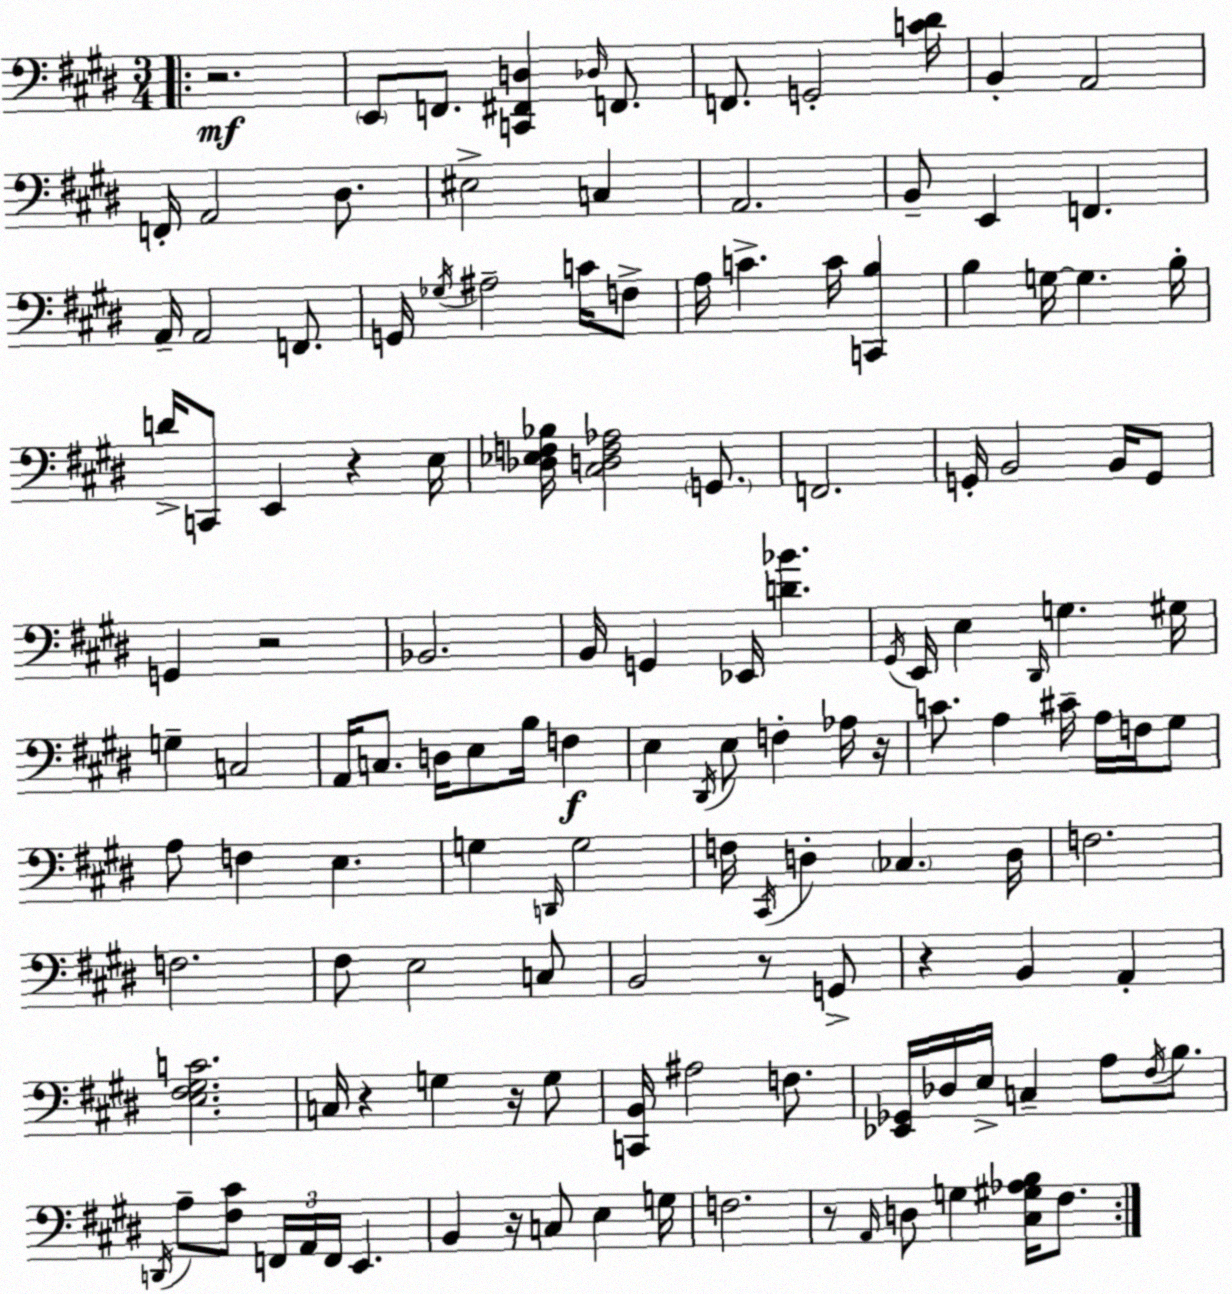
X:1
T:
M:3/4
L:1/8
K:E clef=bass
|: !mf!z6 | E,, =F,,3/2 [=C,,^F,,=D,]2 {_D,/2} =F,,3/2 | =F,,3/2 .=G,,4 [=CD]/2 | .B,,2 A,,4 |
.=F,,/2 A,,4 D,3/2 | !accent!^E,4 =C,2 | A,,6 | !tenuto!B,, E,,2 =F,,3 |
!tenuto!A,,/2 A,,4 =F,,3/2 | =G,,/2 {/_G,/2} !tenuto!^A,4 =C/2 !accent!=F, | A,/2 !accent!=C3 =C/2 [=C,,B,]2 | B,2 =G,/2- =G,3 .B,/2 |
!accent!=D/2 =C,, E,,2 z2 E,/2 | [_D,_E,=F,_B,]/2 [C,=D,=F,_A,]4 =G,,3/2 | =F,,6 | .=G,,/2 B,,4 B,,/2 =G,, |
=G,,2 z4 | _B,,6 | B,,/2 =G,,2 _E,,/2 [=D_B]3 | {/G,,/2} E,,/2 E,2 {D,,/2} =G,3 ^G,/2 |
!tenuto!=G,2 =C,4 | A,,/2 =C,3/2 =D,/2 E, B,/2 !f!=F,2 | E,2 {/D,,/2} E, .=F,2 _A,/2 z/2 | =C3/2 A,2 !tenuto!^C/2 A,/2 =F,/2 G, |
A, =F,2 E,3 | =G,2 {=D,,/2} =G,4 | =F,/2 {/C,,/2} .=D,2 _C,3 =D,/2 | =F,6 |
=F,6 | F, E,4 =C, | B,,4 z !accent!=G,, | z2 B,,2 .A,,2 |
[E,F,G,=C]6 | =C,/2 z2 =G,2 z/2 =G, | [=C,,B,,]/2 ^A,4 =F,3/2 | [_E,,_G,,]/2 _D,/2 !accent!=E,/2 !tenuto!=C,2 A, {/F,/2} B,3/2 |
{/=D,,/2} !tenuto!A, [F,C] (3=F,,/2 A,,/2 =F,,/2 E,,3 | B,,2 z/2 =C, E,2 =G,/2 | =F,6 | z {A,,/2} =D, =G,2 [C,^G,_A,B,]/2 F,3/2 :|